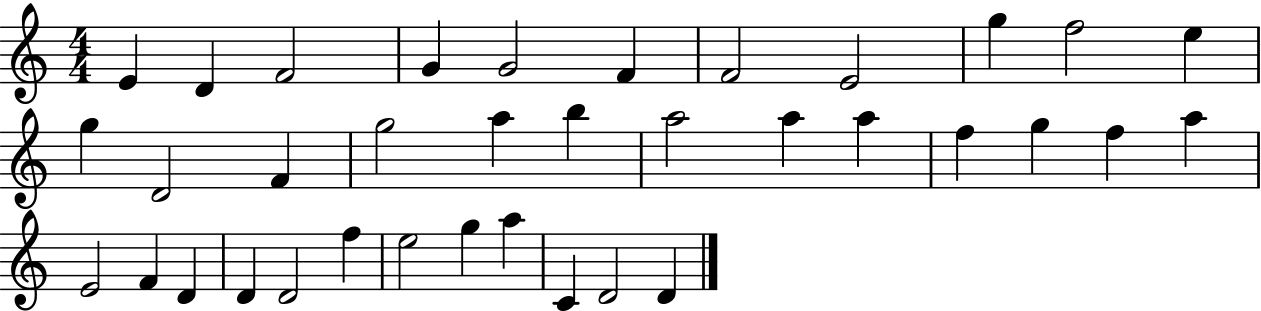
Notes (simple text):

E4/q D4/q F4/h G4/q G4/h F4/q F4/h E4/h G5/q F5/h E5/q G5/q D4/h F4/q G5/h A5/q B5/q A5/h A5/q A5/q F5/q G5/q F5/q A5/q E4/h F4/q D4/q D4/q D4/h F5/q E5/h G5/q A5/q C4/q D4/h D4/q